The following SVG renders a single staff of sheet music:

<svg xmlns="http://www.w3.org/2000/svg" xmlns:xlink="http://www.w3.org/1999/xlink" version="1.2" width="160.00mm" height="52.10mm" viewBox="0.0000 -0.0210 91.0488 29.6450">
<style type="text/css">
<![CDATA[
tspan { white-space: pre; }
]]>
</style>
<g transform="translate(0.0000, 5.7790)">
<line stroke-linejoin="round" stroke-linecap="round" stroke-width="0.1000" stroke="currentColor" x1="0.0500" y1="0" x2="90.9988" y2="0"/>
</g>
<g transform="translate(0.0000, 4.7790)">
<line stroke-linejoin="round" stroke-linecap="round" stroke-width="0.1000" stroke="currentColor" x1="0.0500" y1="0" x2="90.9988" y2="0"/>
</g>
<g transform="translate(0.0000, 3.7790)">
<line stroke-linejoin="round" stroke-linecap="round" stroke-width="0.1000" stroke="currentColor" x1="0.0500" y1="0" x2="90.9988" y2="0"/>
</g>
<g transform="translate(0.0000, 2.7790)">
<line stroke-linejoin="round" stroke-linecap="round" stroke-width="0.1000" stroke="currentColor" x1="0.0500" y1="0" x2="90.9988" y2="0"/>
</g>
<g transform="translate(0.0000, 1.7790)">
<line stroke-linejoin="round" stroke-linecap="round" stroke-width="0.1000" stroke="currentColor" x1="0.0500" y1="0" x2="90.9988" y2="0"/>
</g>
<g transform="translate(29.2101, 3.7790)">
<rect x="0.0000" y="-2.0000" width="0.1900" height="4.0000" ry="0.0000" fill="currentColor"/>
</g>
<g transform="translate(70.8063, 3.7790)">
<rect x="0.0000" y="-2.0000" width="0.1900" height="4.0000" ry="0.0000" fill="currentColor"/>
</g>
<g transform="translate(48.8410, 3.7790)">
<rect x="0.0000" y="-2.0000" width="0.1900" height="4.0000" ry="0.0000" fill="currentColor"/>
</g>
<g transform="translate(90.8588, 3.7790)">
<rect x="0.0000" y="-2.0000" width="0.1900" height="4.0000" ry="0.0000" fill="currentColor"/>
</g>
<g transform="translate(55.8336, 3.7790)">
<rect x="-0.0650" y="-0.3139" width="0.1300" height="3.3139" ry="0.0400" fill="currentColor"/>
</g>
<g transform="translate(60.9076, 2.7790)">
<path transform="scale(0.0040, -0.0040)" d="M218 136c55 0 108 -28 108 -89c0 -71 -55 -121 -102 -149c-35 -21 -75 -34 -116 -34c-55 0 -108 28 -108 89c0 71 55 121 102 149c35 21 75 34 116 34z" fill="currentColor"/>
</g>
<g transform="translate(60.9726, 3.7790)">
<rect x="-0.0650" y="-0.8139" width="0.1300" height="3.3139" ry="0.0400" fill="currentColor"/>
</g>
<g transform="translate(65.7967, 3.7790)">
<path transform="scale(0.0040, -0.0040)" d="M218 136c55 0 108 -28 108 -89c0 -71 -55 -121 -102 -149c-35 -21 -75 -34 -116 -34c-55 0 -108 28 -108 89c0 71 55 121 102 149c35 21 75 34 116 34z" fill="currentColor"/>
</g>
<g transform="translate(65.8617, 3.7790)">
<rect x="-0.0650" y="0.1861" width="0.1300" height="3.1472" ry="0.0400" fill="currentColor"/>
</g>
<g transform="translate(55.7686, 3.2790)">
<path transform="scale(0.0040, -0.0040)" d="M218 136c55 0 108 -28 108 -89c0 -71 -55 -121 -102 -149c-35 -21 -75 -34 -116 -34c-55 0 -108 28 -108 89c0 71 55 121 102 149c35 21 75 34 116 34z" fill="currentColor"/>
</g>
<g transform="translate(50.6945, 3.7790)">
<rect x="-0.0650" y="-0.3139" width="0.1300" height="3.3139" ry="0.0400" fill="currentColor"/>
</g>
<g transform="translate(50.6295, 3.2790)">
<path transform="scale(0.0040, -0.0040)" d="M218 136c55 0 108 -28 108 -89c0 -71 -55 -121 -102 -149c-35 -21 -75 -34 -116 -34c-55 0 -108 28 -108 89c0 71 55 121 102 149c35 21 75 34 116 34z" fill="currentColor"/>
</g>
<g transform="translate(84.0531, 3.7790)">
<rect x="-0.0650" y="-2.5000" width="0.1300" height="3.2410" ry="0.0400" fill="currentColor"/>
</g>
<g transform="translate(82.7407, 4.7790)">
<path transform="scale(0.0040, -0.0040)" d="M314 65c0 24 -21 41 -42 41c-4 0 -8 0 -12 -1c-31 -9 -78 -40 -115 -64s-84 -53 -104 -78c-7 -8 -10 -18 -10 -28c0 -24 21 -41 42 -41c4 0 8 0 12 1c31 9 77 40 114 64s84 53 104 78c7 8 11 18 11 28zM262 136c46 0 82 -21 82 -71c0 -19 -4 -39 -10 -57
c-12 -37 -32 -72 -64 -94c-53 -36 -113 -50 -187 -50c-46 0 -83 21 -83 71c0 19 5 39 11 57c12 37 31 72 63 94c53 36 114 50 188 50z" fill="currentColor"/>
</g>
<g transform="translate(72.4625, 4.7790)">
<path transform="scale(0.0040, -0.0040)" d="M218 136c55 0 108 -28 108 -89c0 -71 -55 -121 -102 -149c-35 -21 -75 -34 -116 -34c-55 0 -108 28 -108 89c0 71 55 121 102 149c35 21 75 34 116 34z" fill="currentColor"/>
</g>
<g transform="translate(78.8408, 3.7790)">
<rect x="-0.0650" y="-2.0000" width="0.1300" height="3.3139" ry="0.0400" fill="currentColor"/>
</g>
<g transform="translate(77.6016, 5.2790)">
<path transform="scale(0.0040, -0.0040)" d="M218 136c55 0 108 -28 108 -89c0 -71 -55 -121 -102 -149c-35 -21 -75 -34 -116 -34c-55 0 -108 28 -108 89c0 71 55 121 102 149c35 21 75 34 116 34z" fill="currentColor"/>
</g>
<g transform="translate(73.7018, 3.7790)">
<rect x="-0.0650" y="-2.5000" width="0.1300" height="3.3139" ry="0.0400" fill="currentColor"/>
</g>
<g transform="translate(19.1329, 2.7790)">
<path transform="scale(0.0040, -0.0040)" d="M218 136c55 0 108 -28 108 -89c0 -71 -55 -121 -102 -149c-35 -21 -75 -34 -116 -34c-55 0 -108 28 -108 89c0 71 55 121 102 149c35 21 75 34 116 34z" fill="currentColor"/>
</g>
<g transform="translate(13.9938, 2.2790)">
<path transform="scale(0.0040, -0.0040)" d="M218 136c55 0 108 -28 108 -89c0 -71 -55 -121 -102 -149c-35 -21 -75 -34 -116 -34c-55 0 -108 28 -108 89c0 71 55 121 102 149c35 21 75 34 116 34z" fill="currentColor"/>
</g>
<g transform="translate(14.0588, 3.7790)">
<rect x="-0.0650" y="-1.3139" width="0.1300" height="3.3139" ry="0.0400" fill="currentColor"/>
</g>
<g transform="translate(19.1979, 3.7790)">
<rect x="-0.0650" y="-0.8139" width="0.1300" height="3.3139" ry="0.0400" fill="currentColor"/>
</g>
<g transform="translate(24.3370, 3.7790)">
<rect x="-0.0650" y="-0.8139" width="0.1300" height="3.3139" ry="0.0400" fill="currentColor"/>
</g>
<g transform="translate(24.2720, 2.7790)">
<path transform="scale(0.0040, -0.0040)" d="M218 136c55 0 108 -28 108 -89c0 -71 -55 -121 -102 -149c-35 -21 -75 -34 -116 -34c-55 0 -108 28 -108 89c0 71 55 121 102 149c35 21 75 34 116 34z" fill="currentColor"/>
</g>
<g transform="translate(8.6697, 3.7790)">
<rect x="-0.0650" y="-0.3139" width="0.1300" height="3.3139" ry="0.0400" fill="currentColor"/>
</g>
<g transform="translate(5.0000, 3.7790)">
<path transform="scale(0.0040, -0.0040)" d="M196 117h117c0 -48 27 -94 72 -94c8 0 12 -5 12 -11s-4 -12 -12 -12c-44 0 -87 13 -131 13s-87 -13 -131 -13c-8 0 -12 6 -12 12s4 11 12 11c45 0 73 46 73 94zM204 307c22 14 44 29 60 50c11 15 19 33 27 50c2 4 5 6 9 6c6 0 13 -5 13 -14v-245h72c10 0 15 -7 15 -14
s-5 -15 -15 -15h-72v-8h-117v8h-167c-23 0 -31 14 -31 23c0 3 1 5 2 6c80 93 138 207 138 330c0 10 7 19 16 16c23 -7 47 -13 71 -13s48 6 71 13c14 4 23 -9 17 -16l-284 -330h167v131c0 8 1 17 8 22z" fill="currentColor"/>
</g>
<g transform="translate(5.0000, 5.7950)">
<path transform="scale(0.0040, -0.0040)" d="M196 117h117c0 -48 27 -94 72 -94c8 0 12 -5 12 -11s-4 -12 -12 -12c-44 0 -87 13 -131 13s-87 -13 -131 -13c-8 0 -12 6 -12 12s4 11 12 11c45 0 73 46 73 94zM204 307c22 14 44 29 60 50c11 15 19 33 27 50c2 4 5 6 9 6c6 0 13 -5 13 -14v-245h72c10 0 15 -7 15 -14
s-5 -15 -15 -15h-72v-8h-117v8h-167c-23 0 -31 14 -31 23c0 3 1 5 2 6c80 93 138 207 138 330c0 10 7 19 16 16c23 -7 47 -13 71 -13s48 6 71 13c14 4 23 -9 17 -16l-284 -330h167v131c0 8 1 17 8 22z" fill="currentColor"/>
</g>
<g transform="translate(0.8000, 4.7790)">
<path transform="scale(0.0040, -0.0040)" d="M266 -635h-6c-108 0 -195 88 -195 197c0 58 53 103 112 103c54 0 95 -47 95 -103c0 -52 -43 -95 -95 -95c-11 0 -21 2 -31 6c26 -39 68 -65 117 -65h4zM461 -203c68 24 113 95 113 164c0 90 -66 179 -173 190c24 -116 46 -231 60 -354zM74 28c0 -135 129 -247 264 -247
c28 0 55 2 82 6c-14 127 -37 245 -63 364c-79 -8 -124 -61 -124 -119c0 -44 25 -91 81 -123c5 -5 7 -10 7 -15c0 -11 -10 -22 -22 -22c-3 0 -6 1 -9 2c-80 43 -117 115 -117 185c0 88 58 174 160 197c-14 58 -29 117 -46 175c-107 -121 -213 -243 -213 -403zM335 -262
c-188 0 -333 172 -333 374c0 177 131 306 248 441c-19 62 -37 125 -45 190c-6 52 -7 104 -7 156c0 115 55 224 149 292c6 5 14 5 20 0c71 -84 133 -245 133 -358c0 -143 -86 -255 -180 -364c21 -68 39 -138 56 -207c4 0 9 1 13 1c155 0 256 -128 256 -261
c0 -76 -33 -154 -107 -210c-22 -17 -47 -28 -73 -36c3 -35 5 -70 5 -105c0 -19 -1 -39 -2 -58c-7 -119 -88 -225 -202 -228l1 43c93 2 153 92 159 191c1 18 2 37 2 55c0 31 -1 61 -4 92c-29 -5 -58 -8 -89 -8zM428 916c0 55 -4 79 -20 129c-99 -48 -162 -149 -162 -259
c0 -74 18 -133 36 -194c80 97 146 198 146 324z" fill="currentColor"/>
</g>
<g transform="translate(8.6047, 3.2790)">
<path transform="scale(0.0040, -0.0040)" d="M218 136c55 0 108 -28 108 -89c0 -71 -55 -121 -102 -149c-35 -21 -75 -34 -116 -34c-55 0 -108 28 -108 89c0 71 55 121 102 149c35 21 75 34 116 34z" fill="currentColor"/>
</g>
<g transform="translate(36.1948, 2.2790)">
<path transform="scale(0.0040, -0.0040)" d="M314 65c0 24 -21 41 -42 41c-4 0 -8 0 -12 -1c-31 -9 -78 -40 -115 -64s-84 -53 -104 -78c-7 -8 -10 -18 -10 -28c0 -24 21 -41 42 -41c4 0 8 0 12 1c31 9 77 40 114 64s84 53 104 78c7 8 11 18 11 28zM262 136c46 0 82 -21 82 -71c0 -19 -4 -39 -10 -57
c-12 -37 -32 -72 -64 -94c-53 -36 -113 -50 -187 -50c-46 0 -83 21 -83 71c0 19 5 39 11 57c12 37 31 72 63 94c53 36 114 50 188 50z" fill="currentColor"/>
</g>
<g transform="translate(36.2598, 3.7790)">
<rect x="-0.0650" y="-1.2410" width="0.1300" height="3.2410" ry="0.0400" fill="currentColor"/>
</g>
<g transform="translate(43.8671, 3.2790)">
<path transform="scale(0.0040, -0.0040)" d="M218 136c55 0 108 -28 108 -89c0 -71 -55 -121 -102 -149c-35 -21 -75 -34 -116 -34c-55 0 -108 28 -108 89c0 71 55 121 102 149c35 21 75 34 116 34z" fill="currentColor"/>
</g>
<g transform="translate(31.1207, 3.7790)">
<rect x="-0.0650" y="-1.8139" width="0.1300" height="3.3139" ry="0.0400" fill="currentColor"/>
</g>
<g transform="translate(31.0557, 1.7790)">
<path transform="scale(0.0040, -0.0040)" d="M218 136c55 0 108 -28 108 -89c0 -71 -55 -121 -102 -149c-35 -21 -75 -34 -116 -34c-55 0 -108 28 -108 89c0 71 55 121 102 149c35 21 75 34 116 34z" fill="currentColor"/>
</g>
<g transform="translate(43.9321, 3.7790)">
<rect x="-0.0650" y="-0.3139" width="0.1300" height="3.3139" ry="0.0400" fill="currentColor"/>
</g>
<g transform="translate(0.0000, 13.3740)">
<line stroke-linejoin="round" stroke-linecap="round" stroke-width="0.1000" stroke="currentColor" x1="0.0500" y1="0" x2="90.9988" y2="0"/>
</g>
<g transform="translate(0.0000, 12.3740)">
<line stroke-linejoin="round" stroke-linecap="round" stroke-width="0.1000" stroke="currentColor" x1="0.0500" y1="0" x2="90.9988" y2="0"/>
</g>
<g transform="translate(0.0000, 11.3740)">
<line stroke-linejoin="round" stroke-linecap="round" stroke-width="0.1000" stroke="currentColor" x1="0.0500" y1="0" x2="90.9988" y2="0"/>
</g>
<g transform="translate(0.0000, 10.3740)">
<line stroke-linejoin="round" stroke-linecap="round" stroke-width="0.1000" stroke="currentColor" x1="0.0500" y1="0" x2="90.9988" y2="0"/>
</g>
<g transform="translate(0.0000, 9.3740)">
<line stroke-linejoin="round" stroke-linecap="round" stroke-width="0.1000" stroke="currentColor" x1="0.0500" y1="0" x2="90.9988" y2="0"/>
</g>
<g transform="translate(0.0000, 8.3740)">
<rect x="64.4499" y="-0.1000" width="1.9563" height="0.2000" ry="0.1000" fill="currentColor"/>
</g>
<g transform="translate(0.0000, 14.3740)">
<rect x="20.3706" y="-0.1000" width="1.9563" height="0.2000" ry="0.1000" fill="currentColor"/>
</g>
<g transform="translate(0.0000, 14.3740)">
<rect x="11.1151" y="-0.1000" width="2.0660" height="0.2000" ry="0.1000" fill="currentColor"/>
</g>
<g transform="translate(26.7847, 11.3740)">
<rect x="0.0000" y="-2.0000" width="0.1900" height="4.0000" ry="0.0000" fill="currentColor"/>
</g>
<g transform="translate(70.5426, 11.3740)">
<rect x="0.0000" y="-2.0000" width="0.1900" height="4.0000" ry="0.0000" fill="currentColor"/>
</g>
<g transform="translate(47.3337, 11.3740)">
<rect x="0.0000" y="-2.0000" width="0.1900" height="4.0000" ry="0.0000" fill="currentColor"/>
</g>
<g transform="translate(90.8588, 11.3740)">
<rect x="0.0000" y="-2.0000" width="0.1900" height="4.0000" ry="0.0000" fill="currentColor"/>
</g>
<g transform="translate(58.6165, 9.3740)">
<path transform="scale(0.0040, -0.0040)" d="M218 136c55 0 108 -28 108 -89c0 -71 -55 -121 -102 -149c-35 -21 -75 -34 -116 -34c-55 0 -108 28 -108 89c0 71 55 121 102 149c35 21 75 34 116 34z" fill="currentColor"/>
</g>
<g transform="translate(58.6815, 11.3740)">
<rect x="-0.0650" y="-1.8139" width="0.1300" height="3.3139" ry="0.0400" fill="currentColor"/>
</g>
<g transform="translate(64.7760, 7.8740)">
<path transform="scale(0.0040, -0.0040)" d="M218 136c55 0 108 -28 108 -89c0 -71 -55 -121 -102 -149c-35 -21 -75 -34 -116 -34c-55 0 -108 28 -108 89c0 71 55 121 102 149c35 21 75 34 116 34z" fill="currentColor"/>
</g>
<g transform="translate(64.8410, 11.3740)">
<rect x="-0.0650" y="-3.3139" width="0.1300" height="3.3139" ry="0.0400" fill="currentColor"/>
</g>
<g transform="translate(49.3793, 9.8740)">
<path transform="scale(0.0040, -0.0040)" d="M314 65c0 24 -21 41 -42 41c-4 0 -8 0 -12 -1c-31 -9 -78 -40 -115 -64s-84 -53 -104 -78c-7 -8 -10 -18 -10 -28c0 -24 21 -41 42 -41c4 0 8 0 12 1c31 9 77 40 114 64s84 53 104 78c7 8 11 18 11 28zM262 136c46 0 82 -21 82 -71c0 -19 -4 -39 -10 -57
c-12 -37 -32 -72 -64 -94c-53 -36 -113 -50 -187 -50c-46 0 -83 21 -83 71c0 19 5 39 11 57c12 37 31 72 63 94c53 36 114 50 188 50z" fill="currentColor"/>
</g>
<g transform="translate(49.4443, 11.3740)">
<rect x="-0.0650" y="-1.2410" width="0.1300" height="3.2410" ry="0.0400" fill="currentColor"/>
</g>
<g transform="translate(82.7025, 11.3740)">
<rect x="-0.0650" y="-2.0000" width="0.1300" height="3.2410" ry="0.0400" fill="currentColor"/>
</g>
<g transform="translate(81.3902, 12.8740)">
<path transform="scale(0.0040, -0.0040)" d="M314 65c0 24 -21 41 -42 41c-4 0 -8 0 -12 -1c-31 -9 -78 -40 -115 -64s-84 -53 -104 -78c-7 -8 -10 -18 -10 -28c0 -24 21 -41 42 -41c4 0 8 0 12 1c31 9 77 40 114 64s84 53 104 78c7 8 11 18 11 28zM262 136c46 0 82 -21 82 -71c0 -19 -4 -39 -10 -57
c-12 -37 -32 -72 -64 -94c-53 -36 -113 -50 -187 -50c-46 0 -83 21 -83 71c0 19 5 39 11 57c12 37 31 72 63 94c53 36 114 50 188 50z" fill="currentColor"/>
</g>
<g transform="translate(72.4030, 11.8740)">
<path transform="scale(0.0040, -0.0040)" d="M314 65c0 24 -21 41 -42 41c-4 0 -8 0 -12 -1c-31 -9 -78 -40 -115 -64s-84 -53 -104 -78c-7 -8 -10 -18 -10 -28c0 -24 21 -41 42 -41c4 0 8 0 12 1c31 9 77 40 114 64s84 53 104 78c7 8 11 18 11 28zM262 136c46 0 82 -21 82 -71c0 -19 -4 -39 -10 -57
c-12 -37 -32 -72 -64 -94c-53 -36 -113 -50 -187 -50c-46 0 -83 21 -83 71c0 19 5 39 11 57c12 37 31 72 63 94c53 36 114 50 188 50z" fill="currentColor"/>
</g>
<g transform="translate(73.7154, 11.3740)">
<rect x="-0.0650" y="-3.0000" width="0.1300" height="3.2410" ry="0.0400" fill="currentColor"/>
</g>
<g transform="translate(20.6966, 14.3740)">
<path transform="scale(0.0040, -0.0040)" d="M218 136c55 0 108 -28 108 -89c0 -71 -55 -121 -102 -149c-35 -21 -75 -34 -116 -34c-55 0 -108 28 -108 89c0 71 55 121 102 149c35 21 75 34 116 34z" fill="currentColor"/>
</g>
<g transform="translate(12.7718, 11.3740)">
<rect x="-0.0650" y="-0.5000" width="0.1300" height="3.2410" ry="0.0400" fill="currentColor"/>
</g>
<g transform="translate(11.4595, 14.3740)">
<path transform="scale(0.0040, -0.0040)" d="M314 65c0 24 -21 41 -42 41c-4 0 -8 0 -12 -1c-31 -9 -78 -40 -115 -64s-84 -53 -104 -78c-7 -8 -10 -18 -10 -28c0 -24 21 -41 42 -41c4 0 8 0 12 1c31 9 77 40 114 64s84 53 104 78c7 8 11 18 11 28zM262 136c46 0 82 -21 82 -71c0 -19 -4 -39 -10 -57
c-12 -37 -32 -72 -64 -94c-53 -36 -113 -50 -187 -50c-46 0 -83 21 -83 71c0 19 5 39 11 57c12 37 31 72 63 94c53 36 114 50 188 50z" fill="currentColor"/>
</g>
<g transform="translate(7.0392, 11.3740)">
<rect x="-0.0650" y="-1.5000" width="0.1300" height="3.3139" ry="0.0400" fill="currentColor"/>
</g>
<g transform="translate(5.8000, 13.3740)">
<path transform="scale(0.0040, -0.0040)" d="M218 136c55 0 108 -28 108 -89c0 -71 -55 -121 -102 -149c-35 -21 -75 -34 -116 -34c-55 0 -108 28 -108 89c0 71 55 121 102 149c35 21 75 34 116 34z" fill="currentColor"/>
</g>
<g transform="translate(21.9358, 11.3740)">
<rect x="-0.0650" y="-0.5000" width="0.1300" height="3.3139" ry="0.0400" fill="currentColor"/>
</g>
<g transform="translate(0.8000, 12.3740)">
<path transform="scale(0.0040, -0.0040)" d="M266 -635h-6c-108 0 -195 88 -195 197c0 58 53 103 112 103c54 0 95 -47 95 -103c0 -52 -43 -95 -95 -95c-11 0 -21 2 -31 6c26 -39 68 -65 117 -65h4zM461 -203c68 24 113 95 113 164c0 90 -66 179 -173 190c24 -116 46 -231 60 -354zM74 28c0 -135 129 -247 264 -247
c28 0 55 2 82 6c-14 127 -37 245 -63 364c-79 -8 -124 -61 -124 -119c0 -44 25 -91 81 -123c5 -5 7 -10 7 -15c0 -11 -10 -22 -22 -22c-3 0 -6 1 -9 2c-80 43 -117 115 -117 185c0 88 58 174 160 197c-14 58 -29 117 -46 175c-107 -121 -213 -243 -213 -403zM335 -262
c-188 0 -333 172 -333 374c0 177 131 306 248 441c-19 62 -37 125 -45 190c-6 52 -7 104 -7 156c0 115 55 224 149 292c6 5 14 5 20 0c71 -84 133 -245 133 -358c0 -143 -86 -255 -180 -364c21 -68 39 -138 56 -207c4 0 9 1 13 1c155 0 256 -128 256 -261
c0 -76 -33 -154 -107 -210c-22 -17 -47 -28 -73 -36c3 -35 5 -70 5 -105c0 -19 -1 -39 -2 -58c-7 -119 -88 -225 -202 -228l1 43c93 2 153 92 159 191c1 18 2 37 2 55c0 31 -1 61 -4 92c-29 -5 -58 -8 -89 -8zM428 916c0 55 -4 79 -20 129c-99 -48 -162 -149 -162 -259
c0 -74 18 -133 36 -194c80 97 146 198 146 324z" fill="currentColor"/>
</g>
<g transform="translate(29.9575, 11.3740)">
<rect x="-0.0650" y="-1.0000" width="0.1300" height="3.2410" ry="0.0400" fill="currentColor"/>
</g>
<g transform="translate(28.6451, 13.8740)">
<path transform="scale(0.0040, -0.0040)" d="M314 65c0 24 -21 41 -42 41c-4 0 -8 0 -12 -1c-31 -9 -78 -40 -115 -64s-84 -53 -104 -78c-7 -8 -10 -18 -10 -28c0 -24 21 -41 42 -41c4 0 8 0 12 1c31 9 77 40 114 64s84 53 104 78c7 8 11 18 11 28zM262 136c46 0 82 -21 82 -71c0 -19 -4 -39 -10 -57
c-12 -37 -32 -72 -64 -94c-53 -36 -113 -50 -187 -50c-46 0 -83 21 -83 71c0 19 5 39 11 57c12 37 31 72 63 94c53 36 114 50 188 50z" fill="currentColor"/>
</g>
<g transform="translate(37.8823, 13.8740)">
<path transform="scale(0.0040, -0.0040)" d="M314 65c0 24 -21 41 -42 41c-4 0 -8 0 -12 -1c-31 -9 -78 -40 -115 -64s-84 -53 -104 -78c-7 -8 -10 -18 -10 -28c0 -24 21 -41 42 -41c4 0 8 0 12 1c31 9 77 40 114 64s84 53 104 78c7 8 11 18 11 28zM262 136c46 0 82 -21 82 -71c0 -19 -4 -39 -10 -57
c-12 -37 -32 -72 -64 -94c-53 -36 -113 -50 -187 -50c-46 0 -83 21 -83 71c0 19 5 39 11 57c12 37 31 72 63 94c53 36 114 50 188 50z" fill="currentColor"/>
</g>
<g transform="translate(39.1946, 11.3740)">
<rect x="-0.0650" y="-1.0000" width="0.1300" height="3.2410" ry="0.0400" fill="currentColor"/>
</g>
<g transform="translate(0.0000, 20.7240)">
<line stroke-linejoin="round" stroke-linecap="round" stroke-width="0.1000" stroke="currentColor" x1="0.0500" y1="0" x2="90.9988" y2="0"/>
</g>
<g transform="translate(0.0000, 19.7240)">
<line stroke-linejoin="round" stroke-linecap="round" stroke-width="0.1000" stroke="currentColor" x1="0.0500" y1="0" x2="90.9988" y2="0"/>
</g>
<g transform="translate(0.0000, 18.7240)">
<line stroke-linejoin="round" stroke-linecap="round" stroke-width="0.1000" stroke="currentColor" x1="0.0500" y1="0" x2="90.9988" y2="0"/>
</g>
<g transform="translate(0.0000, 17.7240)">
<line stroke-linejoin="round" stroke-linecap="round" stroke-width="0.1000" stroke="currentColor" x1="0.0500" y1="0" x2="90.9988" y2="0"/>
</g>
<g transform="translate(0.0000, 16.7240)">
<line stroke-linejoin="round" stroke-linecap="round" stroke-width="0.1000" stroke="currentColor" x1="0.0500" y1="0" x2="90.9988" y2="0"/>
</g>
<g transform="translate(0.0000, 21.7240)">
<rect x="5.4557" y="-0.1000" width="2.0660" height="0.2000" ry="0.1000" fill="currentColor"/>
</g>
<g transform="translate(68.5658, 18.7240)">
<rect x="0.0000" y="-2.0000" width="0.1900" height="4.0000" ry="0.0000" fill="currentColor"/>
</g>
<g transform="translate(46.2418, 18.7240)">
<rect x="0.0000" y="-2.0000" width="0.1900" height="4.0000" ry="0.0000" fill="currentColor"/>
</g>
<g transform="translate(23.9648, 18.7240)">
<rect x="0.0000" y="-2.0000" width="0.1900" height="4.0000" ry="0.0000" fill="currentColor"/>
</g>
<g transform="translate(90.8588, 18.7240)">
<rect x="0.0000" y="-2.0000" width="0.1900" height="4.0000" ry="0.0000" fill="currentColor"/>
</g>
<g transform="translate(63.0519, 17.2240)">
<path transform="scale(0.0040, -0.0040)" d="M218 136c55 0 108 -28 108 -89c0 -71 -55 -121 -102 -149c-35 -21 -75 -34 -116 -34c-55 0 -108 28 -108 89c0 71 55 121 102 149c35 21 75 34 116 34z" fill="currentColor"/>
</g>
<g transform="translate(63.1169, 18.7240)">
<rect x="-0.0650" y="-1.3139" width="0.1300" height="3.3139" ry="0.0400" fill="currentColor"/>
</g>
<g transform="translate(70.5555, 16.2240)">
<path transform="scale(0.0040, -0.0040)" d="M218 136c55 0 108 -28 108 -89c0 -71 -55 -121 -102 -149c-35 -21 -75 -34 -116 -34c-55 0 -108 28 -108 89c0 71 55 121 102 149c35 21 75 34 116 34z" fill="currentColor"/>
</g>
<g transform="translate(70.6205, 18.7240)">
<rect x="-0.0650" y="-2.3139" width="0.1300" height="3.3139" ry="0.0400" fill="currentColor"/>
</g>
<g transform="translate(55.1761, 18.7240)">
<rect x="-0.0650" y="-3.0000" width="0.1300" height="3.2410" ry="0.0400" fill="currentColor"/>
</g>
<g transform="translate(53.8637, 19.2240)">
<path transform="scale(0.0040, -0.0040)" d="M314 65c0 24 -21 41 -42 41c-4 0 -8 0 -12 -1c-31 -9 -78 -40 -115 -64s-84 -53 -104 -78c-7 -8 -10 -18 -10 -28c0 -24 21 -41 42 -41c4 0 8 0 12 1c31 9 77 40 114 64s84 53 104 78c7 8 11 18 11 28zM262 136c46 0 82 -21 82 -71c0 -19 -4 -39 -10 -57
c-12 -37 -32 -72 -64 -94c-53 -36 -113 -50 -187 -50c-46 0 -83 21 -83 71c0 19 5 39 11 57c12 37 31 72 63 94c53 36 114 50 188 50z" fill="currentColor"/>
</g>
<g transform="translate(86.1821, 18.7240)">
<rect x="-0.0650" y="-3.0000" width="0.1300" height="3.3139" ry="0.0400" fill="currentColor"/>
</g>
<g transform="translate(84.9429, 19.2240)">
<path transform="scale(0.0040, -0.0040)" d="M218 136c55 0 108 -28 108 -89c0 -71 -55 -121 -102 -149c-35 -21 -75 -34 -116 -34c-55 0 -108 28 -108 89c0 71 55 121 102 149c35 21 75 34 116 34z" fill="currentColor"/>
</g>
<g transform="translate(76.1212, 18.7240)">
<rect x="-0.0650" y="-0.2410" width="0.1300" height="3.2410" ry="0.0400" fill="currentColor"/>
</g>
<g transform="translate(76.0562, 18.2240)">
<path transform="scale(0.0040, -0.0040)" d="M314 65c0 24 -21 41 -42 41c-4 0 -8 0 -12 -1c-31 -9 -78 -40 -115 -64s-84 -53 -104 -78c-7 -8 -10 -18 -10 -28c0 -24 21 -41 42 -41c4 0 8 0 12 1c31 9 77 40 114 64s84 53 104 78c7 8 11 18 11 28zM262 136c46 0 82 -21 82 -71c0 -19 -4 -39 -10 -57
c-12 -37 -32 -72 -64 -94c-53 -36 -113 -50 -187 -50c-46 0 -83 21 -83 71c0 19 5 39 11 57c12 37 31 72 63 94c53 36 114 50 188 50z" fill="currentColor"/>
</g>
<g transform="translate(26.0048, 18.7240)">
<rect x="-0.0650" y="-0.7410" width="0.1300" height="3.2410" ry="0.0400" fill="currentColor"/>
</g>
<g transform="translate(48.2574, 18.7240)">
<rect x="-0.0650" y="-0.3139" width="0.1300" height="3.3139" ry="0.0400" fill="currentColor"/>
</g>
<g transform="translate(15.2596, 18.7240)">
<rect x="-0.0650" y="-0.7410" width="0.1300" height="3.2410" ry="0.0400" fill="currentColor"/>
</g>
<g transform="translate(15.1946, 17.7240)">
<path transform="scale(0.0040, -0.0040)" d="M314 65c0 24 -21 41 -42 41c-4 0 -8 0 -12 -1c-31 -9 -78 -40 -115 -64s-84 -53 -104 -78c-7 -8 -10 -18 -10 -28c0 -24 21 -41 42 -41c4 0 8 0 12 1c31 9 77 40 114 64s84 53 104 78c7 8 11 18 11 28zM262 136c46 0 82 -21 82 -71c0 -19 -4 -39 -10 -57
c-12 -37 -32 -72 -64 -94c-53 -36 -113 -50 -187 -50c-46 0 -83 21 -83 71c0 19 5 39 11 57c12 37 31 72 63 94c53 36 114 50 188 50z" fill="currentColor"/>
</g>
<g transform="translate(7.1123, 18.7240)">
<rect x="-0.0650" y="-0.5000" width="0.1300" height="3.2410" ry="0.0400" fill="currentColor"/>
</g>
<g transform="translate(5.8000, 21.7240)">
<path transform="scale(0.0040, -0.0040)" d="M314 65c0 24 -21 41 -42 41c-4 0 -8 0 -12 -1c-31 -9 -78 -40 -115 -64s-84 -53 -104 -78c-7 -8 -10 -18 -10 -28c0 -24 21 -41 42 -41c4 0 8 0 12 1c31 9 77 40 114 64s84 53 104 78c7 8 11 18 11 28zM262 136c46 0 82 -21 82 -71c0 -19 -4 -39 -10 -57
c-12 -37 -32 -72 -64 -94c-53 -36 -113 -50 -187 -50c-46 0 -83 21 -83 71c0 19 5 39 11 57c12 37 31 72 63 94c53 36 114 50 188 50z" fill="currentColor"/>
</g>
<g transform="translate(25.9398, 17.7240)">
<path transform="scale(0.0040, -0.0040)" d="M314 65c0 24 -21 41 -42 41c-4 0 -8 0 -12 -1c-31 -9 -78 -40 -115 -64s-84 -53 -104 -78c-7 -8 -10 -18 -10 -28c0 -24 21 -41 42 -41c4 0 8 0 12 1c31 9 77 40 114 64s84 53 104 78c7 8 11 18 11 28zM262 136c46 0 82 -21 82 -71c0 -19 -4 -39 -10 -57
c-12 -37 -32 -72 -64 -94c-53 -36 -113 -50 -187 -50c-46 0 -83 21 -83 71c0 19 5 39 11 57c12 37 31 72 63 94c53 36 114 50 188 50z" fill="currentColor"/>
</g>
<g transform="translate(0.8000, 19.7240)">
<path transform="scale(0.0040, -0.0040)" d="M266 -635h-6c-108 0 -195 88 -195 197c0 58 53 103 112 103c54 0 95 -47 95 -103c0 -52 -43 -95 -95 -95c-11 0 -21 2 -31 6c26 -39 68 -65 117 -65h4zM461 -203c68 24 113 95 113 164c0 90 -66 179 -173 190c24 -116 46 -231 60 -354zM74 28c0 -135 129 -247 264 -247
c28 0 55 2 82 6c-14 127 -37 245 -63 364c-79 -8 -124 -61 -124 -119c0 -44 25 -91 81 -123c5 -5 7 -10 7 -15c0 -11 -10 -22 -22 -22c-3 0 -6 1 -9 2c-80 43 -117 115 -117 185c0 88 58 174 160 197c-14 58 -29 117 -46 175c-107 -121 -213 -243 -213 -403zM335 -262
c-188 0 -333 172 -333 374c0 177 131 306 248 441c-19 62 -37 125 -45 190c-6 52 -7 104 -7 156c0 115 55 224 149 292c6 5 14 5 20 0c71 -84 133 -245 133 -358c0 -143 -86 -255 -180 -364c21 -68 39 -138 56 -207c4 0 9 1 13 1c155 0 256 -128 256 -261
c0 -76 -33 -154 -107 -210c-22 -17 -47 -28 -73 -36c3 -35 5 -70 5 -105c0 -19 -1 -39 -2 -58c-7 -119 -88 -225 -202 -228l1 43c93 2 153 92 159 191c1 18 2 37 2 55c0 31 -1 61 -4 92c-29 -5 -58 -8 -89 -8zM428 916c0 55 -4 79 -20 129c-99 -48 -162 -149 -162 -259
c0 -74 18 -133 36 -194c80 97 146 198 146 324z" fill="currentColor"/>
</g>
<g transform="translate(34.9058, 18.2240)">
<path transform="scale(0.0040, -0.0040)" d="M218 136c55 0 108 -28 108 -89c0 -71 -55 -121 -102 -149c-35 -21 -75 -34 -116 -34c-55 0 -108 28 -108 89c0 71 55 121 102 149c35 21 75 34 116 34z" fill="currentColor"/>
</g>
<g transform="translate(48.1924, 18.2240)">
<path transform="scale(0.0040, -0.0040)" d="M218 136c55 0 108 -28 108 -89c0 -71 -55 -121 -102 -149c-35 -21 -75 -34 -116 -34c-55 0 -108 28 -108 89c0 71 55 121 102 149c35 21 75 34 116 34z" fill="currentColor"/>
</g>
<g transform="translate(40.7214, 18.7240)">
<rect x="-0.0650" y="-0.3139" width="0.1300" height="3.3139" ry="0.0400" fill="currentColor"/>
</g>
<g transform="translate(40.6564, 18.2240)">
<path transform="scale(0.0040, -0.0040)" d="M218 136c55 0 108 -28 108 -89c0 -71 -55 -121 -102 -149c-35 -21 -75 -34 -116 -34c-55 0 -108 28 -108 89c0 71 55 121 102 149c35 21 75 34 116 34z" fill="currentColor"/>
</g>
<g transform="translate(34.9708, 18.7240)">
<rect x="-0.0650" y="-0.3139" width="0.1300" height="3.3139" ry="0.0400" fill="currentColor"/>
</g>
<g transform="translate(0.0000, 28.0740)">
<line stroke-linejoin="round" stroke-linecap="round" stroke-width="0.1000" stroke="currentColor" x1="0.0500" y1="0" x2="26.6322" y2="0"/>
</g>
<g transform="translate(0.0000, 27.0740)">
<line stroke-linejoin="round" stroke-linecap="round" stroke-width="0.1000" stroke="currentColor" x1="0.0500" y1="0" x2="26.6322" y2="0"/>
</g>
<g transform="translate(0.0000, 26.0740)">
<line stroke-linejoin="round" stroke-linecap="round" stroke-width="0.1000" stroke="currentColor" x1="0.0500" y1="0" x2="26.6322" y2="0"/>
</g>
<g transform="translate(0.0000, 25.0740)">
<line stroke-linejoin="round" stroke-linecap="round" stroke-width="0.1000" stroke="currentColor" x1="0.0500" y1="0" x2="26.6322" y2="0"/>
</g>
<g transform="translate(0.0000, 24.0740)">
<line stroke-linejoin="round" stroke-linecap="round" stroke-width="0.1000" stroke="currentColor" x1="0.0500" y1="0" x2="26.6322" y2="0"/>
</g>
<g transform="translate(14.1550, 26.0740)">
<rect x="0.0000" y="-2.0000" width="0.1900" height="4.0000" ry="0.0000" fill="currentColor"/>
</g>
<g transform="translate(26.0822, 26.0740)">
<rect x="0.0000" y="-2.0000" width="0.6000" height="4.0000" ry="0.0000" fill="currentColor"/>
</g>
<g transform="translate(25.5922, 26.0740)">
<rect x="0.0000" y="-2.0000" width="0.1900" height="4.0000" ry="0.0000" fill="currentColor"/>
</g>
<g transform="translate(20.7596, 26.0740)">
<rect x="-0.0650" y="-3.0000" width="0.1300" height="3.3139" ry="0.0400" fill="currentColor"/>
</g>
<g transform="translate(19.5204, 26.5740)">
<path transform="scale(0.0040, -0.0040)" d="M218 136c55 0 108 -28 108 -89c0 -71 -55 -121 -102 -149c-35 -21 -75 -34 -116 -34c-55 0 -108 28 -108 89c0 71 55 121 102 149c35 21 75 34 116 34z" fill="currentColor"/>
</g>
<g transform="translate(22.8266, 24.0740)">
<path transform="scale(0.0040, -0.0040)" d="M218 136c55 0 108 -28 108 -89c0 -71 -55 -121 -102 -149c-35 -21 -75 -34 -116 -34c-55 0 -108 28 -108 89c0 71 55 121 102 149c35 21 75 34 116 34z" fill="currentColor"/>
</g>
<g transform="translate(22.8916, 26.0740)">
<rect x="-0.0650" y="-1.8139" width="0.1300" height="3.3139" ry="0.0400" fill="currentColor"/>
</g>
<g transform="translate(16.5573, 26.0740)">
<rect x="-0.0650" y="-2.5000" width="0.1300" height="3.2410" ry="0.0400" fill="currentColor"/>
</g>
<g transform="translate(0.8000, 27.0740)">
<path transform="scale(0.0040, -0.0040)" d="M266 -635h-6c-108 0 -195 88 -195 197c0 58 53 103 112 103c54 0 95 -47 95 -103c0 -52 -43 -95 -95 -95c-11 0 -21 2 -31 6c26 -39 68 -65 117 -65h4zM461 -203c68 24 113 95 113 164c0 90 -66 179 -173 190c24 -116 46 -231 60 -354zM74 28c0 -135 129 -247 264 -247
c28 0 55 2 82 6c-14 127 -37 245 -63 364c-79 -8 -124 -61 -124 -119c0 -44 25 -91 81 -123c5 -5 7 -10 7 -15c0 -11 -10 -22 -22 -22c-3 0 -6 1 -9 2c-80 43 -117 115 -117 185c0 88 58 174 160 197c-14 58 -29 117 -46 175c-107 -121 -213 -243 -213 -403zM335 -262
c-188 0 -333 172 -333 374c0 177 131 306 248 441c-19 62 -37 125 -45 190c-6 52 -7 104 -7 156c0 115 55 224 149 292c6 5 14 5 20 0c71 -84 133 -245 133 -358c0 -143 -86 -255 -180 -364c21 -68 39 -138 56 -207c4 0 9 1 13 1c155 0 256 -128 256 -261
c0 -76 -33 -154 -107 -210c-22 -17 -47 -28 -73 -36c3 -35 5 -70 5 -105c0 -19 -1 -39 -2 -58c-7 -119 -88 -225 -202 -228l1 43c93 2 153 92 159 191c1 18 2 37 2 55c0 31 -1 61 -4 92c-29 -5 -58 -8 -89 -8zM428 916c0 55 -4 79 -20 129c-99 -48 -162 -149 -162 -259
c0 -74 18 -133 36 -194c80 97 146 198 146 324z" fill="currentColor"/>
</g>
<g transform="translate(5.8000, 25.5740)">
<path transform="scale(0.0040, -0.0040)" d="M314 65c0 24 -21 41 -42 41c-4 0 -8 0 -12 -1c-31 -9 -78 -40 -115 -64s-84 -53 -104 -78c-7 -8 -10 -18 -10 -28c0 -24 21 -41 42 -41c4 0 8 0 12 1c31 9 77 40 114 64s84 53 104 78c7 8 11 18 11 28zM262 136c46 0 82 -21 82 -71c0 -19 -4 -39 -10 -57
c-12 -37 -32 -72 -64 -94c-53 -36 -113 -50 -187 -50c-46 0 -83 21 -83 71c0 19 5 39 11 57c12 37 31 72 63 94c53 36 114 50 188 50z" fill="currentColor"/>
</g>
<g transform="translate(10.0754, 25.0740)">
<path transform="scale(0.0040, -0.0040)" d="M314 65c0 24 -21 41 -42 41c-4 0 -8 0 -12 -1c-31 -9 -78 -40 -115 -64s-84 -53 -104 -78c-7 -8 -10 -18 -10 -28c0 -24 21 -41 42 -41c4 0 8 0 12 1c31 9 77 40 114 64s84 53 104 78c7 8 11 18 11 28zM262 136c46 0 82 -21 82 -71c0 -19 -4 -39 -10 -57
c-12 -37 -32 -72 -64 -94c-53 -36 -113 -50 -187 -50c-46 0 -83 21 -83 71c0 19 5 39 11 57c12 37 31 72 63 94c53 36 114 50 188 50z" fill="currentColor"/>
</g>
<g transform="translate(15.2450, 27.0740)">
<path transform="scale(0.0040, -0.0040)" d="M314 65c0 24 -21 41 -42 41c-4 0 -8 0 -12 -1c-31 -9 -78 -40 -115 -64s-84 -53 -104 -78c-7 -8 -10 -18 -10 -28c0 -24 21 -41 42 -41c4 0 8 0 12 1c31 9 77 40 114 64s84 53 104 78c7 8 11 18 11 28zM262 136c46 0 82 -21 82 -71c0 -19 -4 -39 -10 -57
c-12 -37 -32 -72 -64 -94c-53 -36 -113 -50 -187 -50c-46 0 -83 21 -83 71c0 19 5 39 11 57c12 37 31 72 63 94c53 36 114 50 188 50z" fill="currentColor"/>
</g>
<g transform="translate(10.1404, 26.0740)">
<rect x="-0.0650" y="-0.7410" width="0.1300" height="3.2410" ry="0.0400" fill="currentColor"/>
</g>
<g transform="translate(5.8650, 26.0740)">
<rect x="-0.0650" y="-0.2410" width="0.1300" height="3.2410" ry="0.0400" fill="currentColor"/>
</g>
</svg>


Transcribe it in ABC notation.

X:1
T:
M:4/4
L:1/8
K:C
c2 e2 d2 d2 | f2 e4 c2 | c2 c2 d2 B2 | G2 F2 G4 |
E2 C4 C2 | D4 D4 | e4 f2 b2 | A4 F4 |
C4 d4 | d4 c2 c2 | c2 A4 e2 | g2 c4 A2 |
c4 d4 | G4 A2 f2 |]